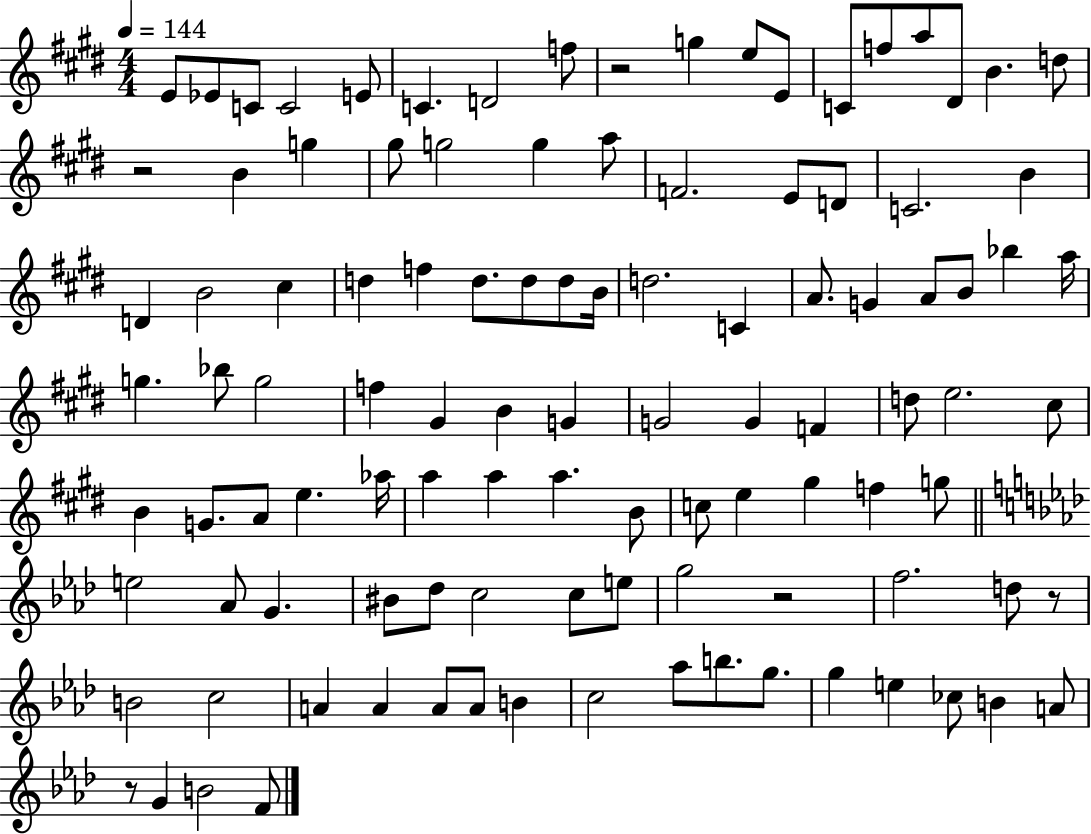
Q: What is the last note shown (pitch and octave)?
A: F4